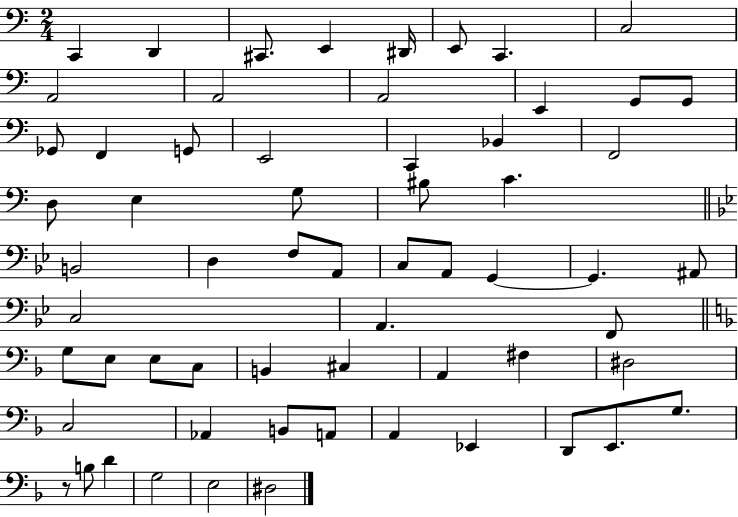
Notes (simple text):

C2/q D2/q C#2/e. E2/q D#2/s E2/e C2/q. C3/h A2/h A2/h A2/h E2/q G2/e G2/e Gb2/e F2/q G2/e E2/h C2/q Bb2/q F2/h D3/e E3/q G3/e B#3/e C4/q. B2/h D3/q F3/e A2/e C3/e A2/e G2/q G2/q. A#2/e C3/h A2/q. F2/e G3/e E3/e E3/e C3/e B2/q C#3/q A2/q F#3/q D#3/h C3/h Ab2/q B2/e A2/e A2/q Eb2/q D2/e E2/e. G3/e. R/e B3/e D4/q G3/h E3/h D#3/h